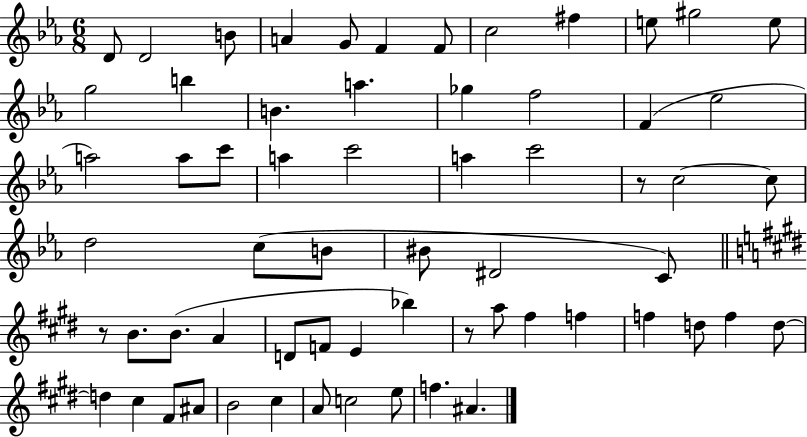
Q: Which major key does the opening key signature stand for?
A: Eb major